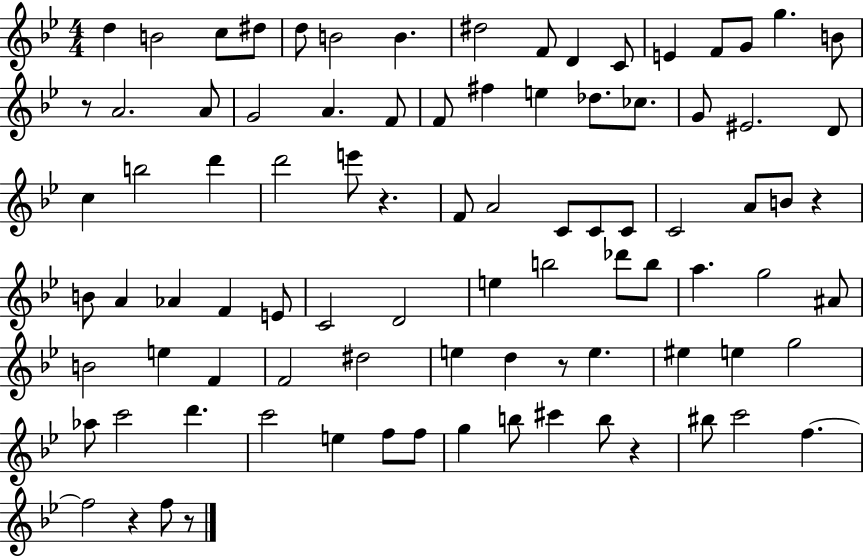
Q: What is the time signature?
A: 4/4